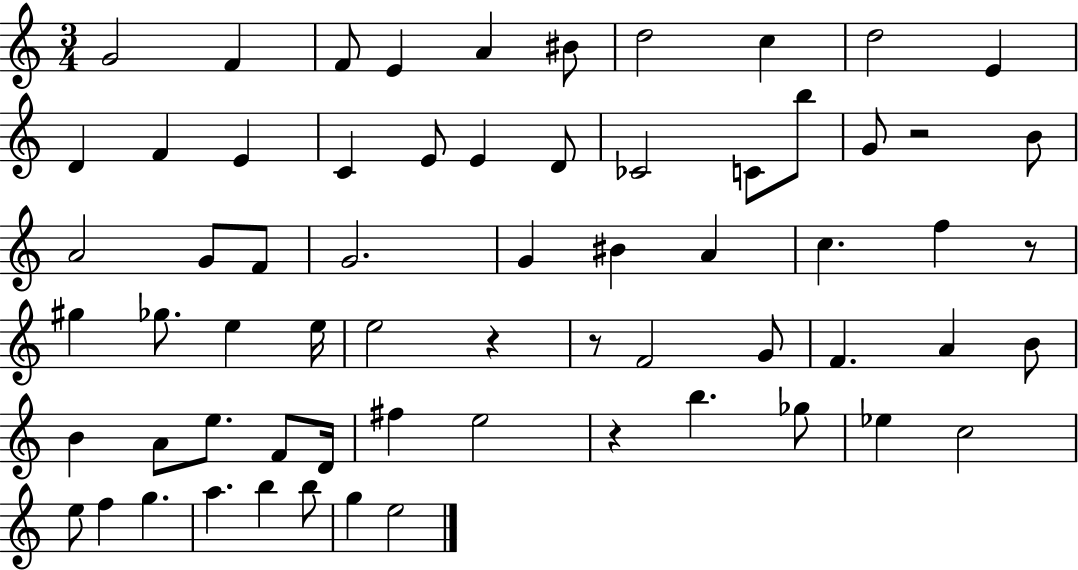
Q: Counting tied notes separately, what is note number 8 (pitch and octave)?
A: C5